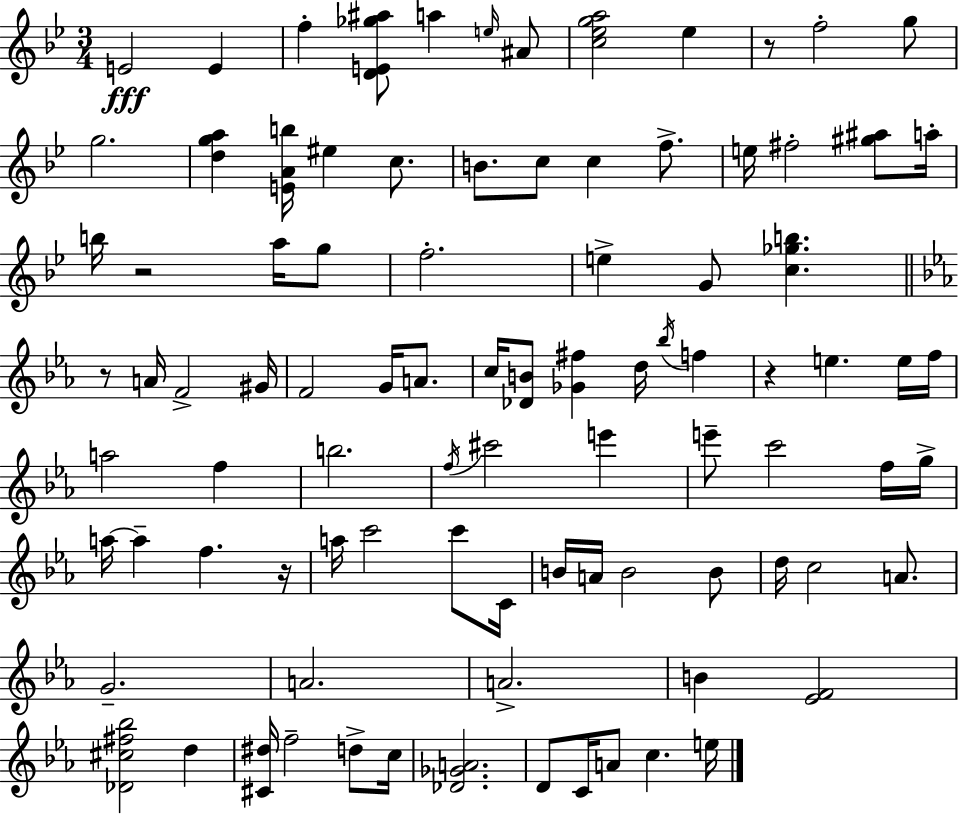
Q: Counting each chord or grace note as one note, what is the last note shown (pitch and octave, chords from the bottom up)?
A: E5